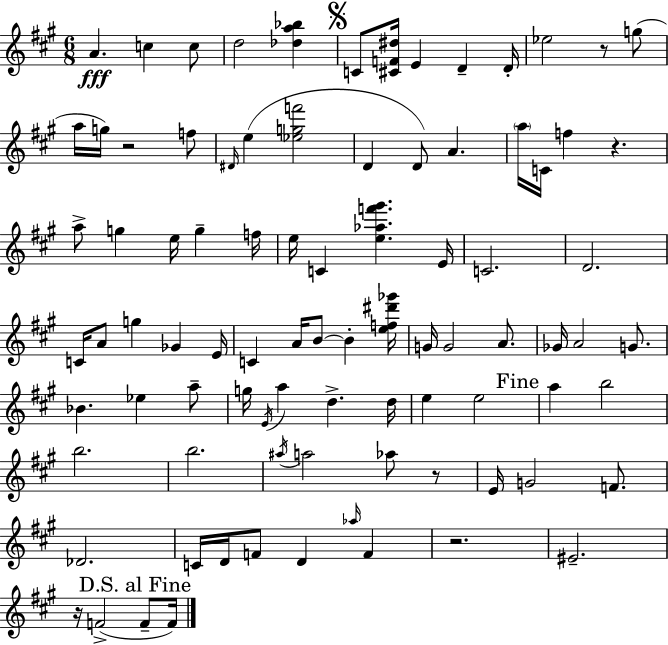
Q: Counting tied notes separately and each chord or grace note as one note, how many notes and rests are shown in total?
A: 88